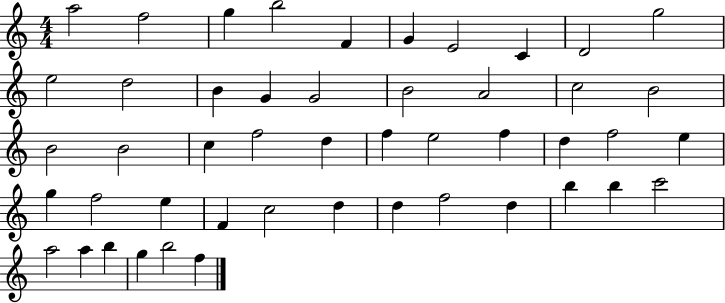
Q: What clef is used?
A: treble